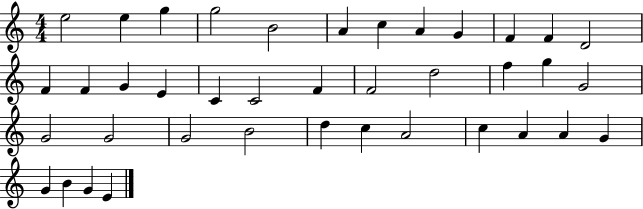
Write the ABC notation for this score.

X:1
T:
M:4/4
L:1/8
K:C
e4 e2 g2 | g4 B4 | A2 c2 A2 G2 | F2 F2 D4 |
F2 F2 G2 E2 | C2 C4 F2 | F4 d4 | f2 g2 G4 |
G4 G4 | G4 B4 | d2 c2 A4 | c2 A2 A2 G2 |
G2 B2 G2 E2 |]